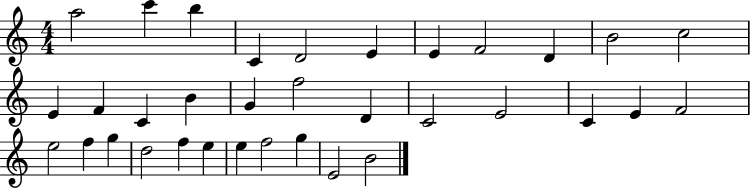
A5/h C6/q B5/q C4/q D4/h E4/q E4/q F4/h D4/q B4/h C5/h E4/q F4/q C4/q B4/q G4/q F5/h D4/q C4/h E4/h C4/q E4/q F4/h E5/h F5/q G5/q D5/h F5/q E5/q E5/q F5/h G5/q E4/h B4/h